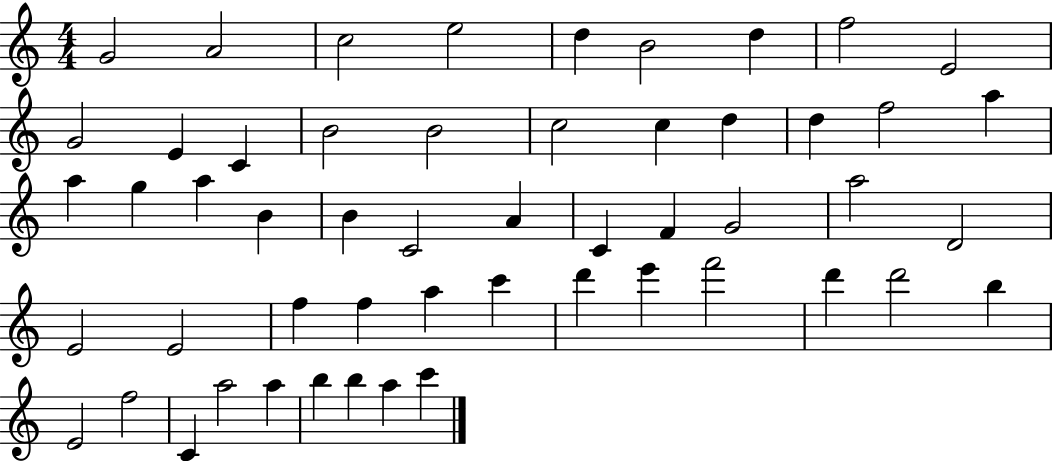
G4/h A4/h C5/h E5/h D5/q B4/h D5/q F5/h E4/h G4/h E4/q C4/q B4/h B4/h C5/h C5/q D5/q D5/q F5/h A5/q A5/q G5/q A5/q B4/q B4/q C4/h A4/q C4/q F4/q G4/h A5/h D4/h E4/h E4/h F5/q F5/q A5/q C6/q D6/q E6/q F6/h D6/q D6/h B5/q E4/h F5/h C4/q A5/h A5/q B5/q B5/q A5/q C6/q